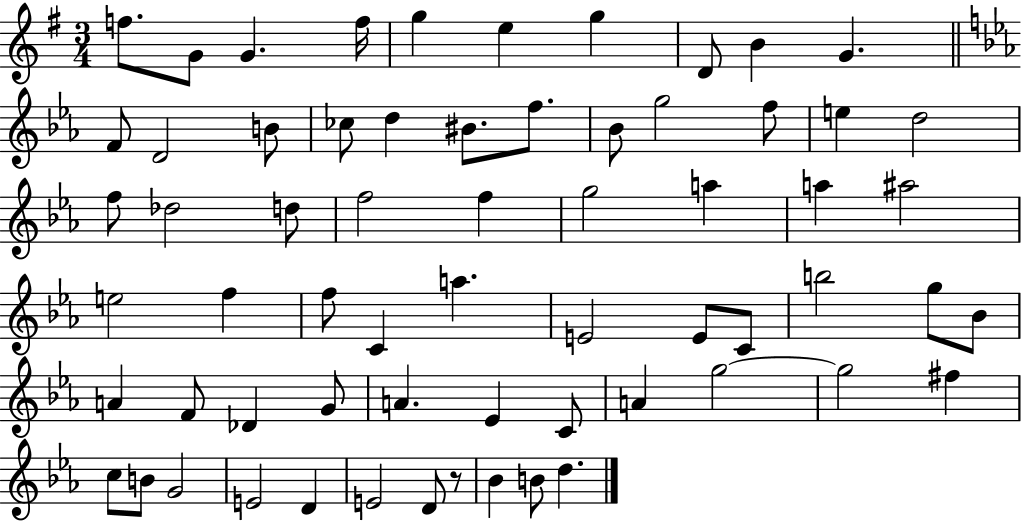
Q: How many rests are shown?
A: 1